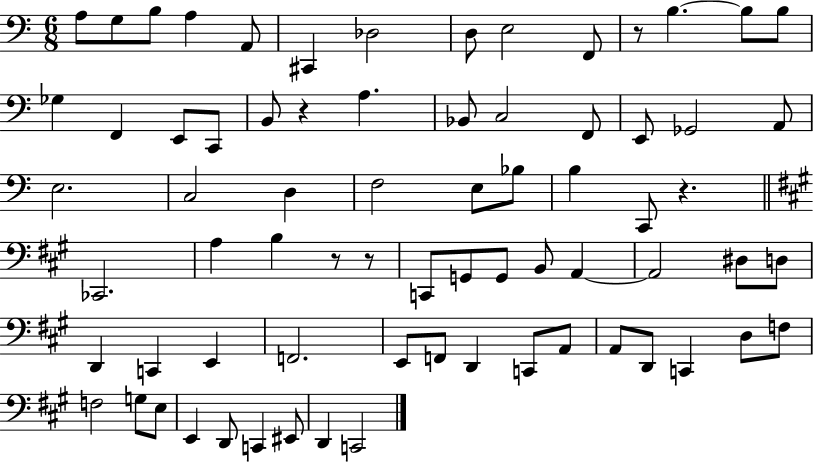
{
  \clef bass
  \numericTimeSignature
  \time 6/8
  \key c \major
  a8 g8 b8 a4 a,8 | cis,4 des2 | d8 e2 f,8 | r8 b4.~ b8 b8 | \break ges4 f,4 e,8 c,8 | b,8 r4 a4. | bes,8 c2 f,8 | e,8 ges,2 a,8 | \break e2. | c2 d4 | f2 e8 bes8 | b4 c,8 r4. | \break \bar "||" \break \key a \major ces,2. | a4 b4 r8 r8 | c,8 g,8 g,8 b,8 a,4~ | a,2 dis8 d8 | \break d,4 c,4 e,4 | f,2. | e,8 f,8 d,4 c,8 a,8 | a,8 d,8 c,4 d8 f8 | \break f2 g8 e8 | e,4 d,8 c,4 eis,8 | d,4 c,2 | \bar "|."
}